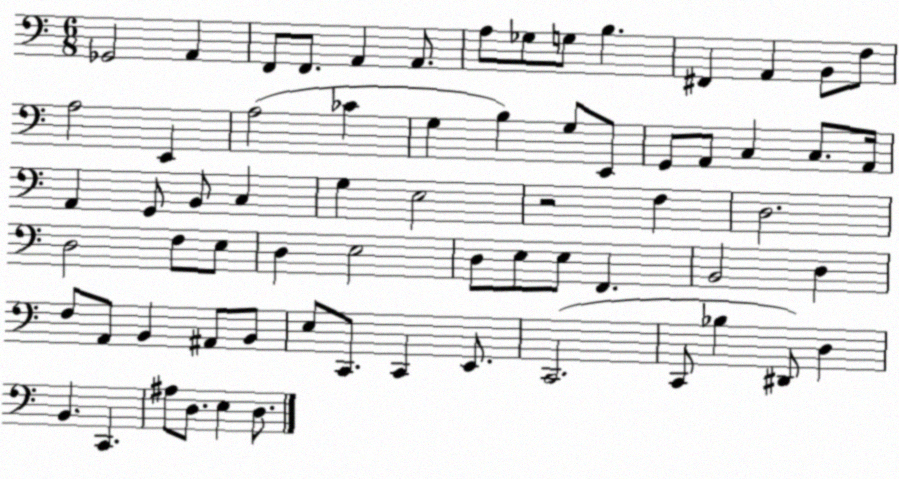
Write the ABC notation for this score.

X:1
T:
M:6/8
L:1/8
K:C clef=bass
_G,,4 A,,2 | F,, F,,3/2 A,,2 A,,3/2 | A, _G, =G, B,3 | ^F,,2 A,,2 B,, =F, |
A,4 E,,2 | (A,4 _C2 | G,2 B,2) G, E,, | G,, A,, C,2 C,3/2 A,,/2 |
A,,2 G,, B,, C,2 | G,2 E,4 | z4 F,2 | D,6 |
D,4 F, E, | D,2 E,4 | D, E, E, F,,3 | B,,4 D,2 |
F, A,, B,,2 ^A,, B,, | E, C,,3/2 C,,2 E,,3/2 | (C,,6 | C,, _B,2 ^D,,) =D,2 |
B,,3 C,,3 | ^A, D,3/2 E,2 D,3/2 |]